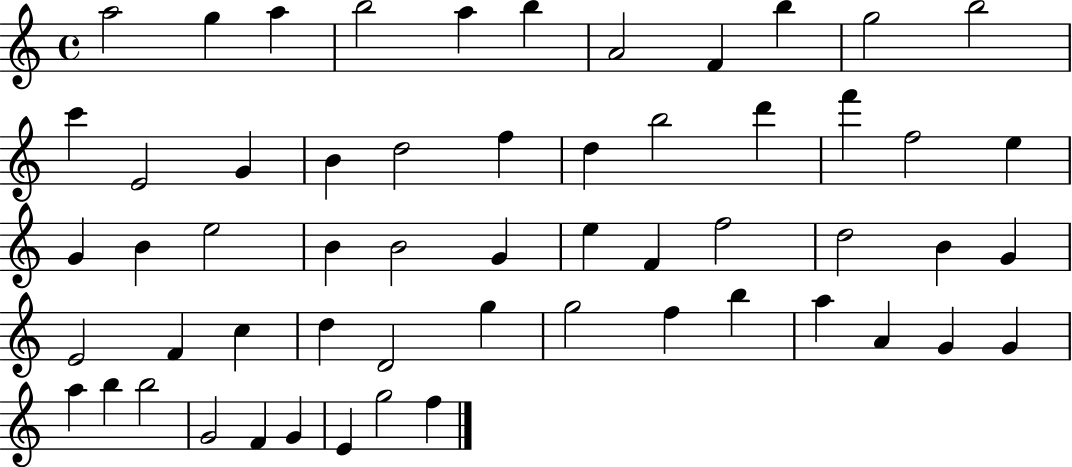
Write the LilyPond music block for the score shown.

{
  \clef treble
  \time 4/4
  \defaultTimeSignature
  \key c \major
  a''2 g''4 a''4 | b''2 a''4 b''4 | a'2 f'4 b''4 | g''2 b''2 | \break c'''4 e'2 g'4 | b'4 d''2 f''4 | d''4 b''2 d'''4 | f'''4 f''2 e''4 | \break g'4 b'4 e''2 | b'4 b'2 g'4 | e''4 f'4 f''2 | d''2 b'4 g'4 | \break e'2 f'4 c''4 | d''4 d'2 g''4 | g''2 f''4 b''4 | a''4 a'4 g'4 g'4 | \break a''4 b''4 b''2 | g'2 f'4 g'4 | e'4 g''2 f''4 | \bar "|."
}